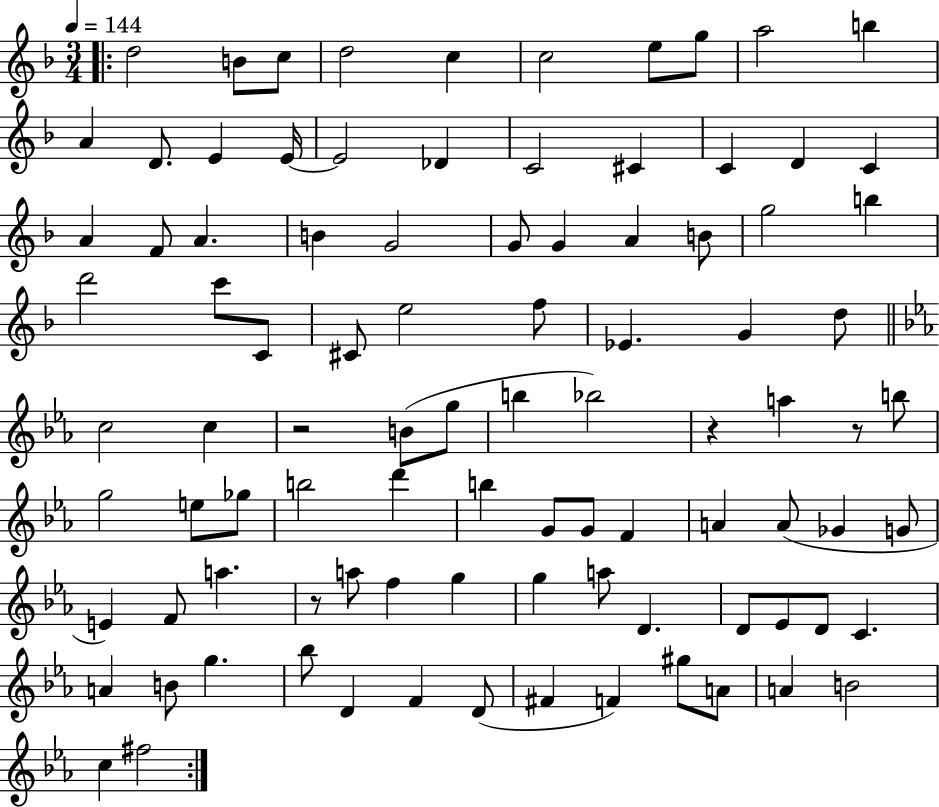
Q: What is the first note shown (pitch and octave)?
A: D5